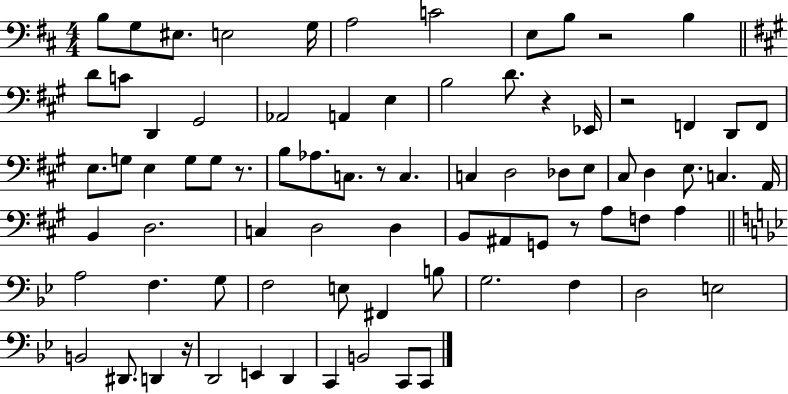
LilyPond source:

{
  \clef bass
  \numericTimeSignature
  \time 4/4
  \key d \major
  b8 g8 eis8. e2 g16 | a2 c'2 | e8 b8 r2 b4 | \bar "||" \break \key a \major d'8 c'8 d,4 gis,2 | aes,2 a,4 e4 | b2 d'8. r4 ees,16 | r2 f,4 d,8 f,8 | \break e8. g8 e4 g8 g8 r8. | b8 aes8. c8. r8 c4. | c4 d2 des8 e8 | cis8 d4 e8. c4. a,16 | \break b,4 d2. | c4 d2 d4 | b,8 ais,8 g,8 r8 a8 f8 a4 | \bar "||" \break \key bes \major a2 f4. g8 | f2 e8 fis,4 b8 | g2. f4 | d2 e2 | \break b,2 dis,8. d,4 r16 | d,2 e,4 d,4 | c,4 b,2 c,8 c,8 | \bar "|."
}